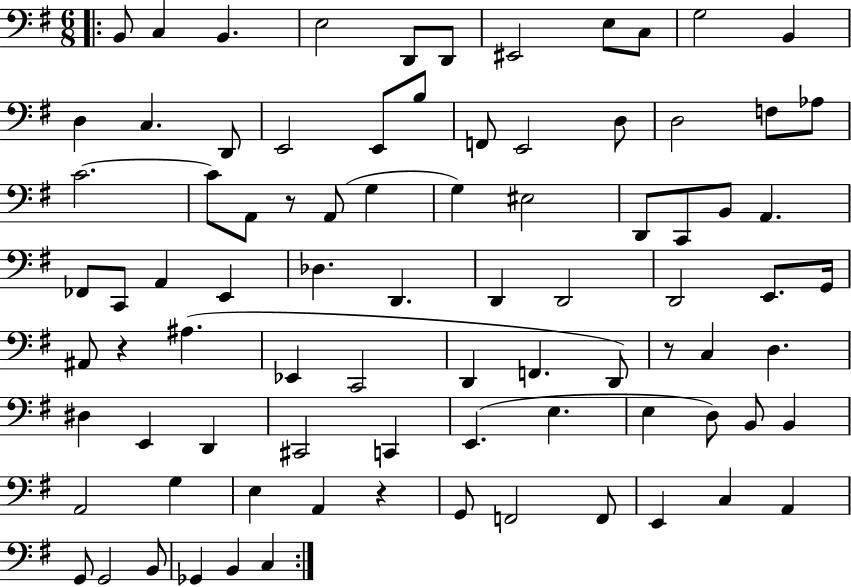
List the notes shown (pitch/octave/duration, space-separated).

B2/e C3/q B2/q. E3/h D2/e D2/e E#2/h E3/e C3/e G3/h B2/q D3/q C3/q. D2/e E2/h E2/e B3/e F2/e E2/h D3/e D3/h F3/e Ab3/e C4/h. C4/e A2/e R/e A2/e G3/q G3/q E#3/h D2/e C2/e B2/e A2/q. Fb2/e C2/e A2/q E2/q Db3/q. D2/q. D2/q D2/h D2/h E2/e. G2/s A#2/e R/q A#3/q. Eb2/q C2/h D2/q F2/q. D2/e R/e C3/q D3/q. D#3/q E2/q D2/q C#2/h C2/q E2/q. E3/q. E3/q D3/e B2/e B2/q A2/h G3/q E3/q A2/q R/q G2/e F2/h F2/e E2/q C3/q A2/q G2/e G2/h B2/e Gb2/q B2/q C3/q